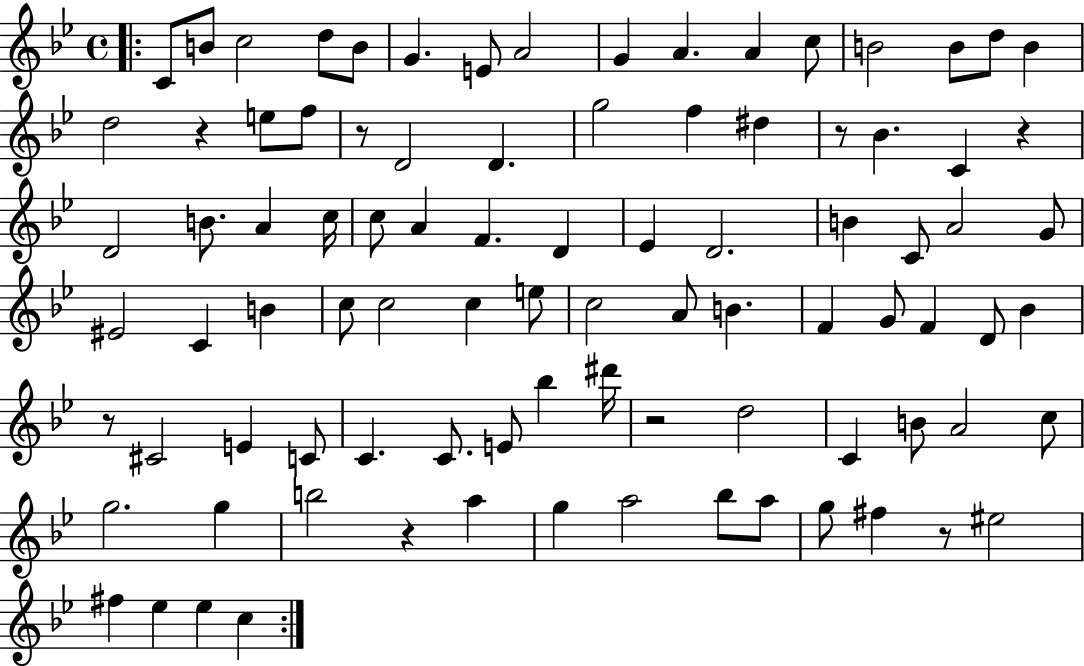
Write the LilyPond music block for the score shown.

{
  \clef treble
  \time 4/4
  \defaultTimeSignature
  \key bes \major
  \repeat volta 2 { \bar ".|:" c'8 b'8 c''2 d''8 b'8 | g'4. e'8 a'2 | g'4 a'4. a'4 c''8 | b'2 b'8 d''8 b'4 | \break d''2 r4 e''8 f''8 | r8 d'2 d'4. | g''2 f''4 dis''4 | r8 bes'4. c'4 r4 | \break d'2 b'8. a'4 c''16 | c''8 a'4 f'4. d'4 | ees'4 d'2. | b'4 c'8 a'2 g'8 | \break eis'2 c'4 b'4 | c''8 c''2 c''4 e''8 | c''2 a'8 b'4. | f'4 g'8 f'4 d'8 bes'4 | \break r8 cis'2 e'4 c'8 | c'4. c'8. e'8 bes''4 dis'''16 | r2 d''2 | c'4 b'8 a'2 c''8 | \break g''2. g''4 | b''2 r4 a''4 | g''4 a''2 bes''8 a''8 | g''8 fis''4 r8 eis''2 | \break fis''4 ees''4 ees''4 c''4 | }
}